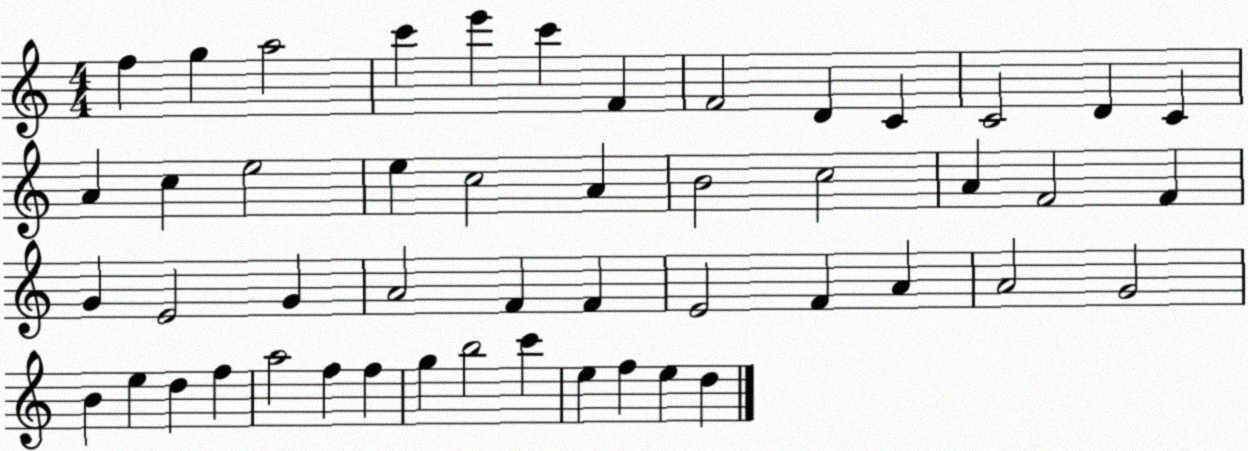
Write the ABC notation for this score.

X:1
T:
M:4/4
L:1/8
K:C
f2 g2 a4 | c'2 e'2 c'2 F2 | F4 D2 C2 | C4 D2 C2 |
A2 c2 e4 | e2 c4 A2 | B4 c4 | A2 F4 F2 |
G2 E4 G2 | A4 F2 F2 | E4 F2 A2 | A4 G4 |
B2 e2 d2 f2 | a4 f2 f2 | g2 b4 c'2 | e2 f2 e2 d2 |]